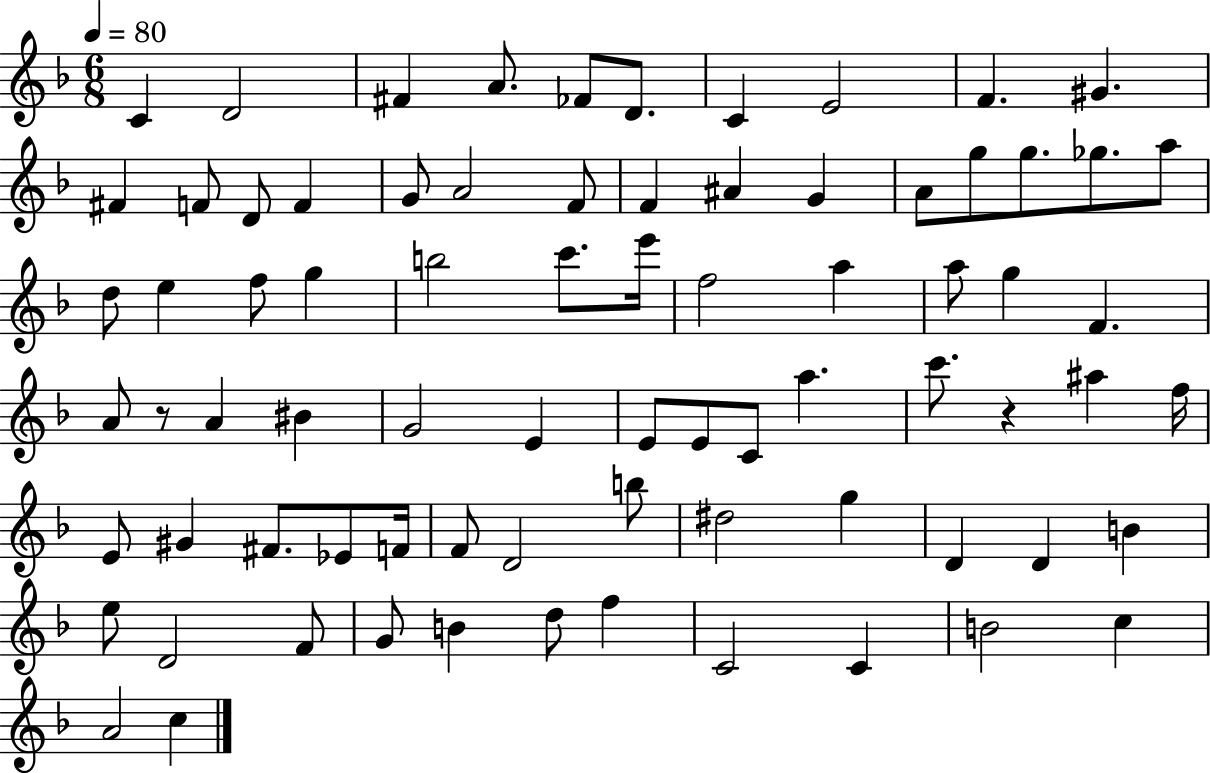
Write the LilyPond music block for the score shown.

{
  \clef treble
  \numericTimeSignature
  \time 6/8
  \key f \major
  \tempo 4 = 80
  c'4 d'2 | fis'4 a'8. fes'8 d'8. | c'4 e'2 | f'4. gis'4. | \break fis'4 f'8 d'8 f'4 | g'8 a'2 f'8 | f'4 ais'4 g'4 | a'8 g''8 g''8. ges''8. a''8 | \break d''8 e''4 f''8 g''4 | b''2 c'''8. e'''16 | f''2 a''4 | a''8 g''4 f'4. | \break a'8 r8 a'4 bis'4 | g'2 e'4 | e'8 e'8 c'8 a''4. | c'''8. r4 ais''4 f''16 | \break e'8 gis'4 fis'8. ees'8 f'16 | f'8 d'2 b''8 | dis''2 g''4 | d'4 d'4 b'4 | \break e''8 d'2 f'8 | g'8 b'4 d''8 f''4 | c'2 c'4 | b'2 c''4 | \break a'2 c''4 | \bar "|."
}